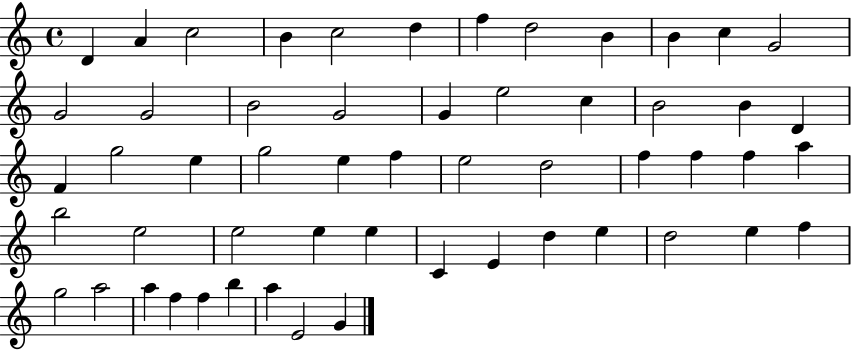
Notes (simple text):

D4/q A4/q C5/h B4/q C5/h D5/q F5/q D5/h B4/q B4/q C5/q G4/h G4/h G4/h B4/h G4/h G4/q E5/h C5/q B4/h B4/q D4/q F4/q G5/h E5/q G5/h E5/q F5/q E5/h D5/h F5/q F5/q F5/q A5/q B5/h E5/h E5/h E5/q E5/q C4/q E4/q D5/q E5/q D5/h E5/q F5/q G5/h A5/h A5/q F5/q F5/q B5/q A5/q E4/h G4/q